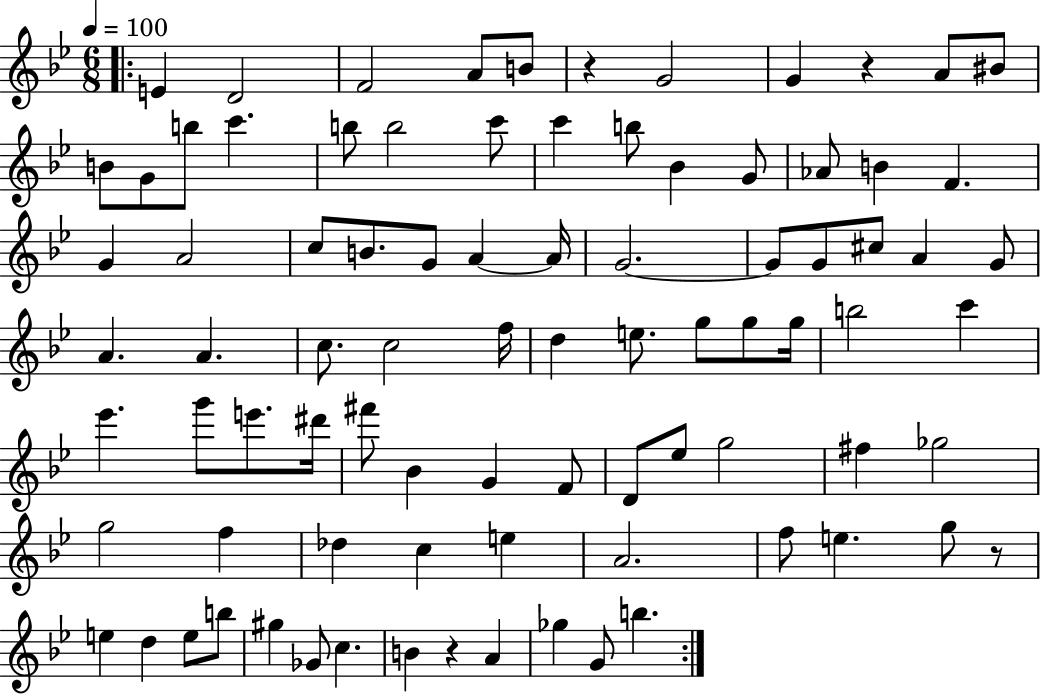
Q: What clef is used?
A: treble